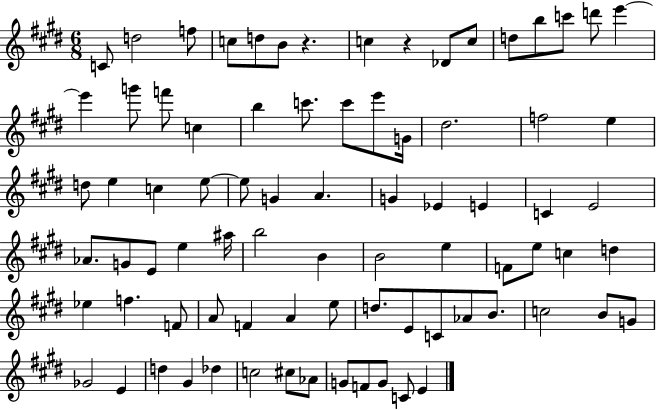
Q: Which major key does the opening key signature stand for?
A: E major